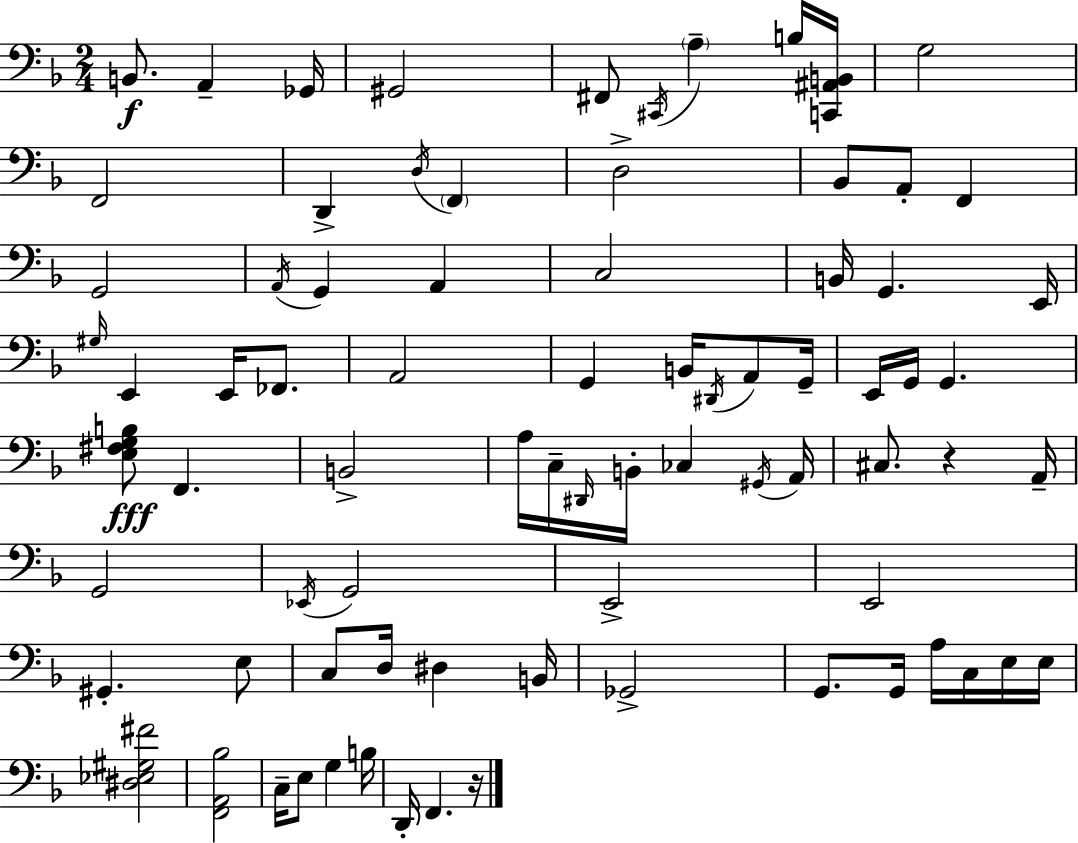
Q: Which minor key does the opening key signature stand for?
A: D minor